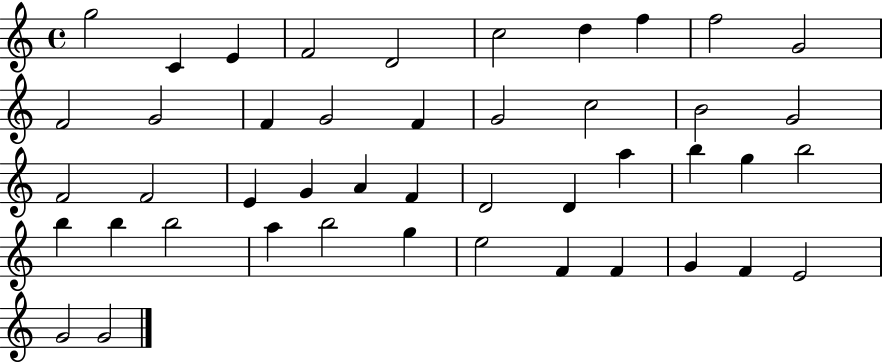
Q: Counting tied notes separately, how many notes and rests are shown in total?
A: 45